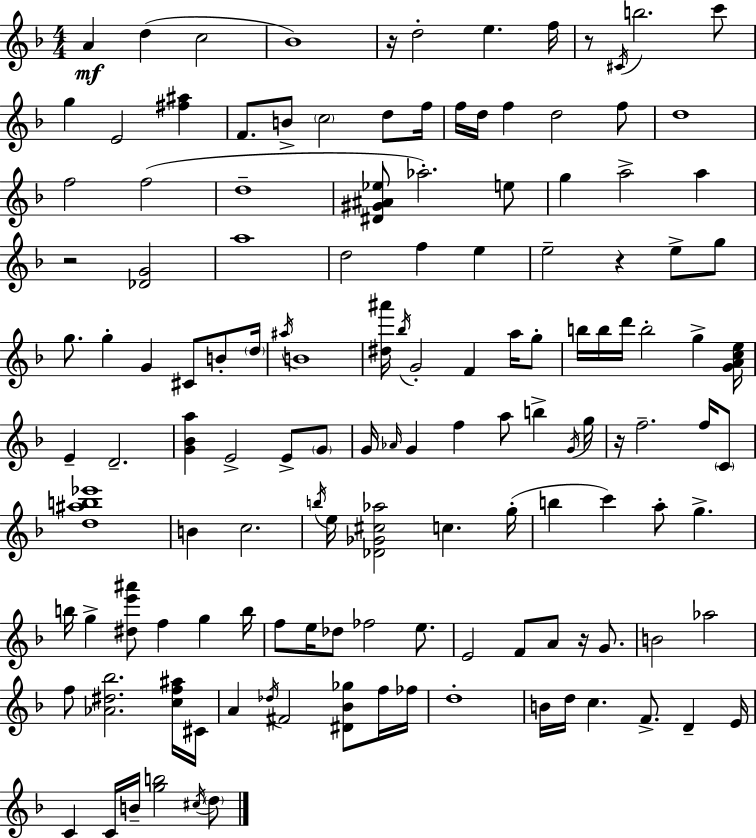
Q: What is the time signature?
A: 4/4